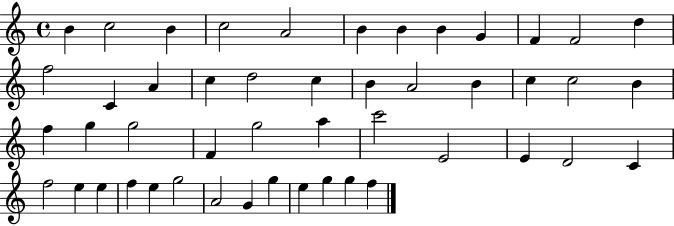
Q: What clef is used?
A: treble